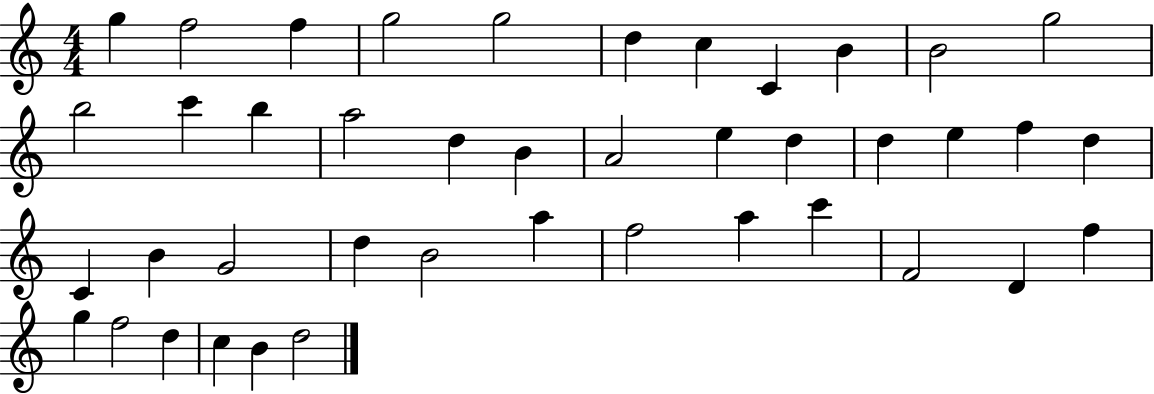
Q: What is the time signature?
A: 4/4